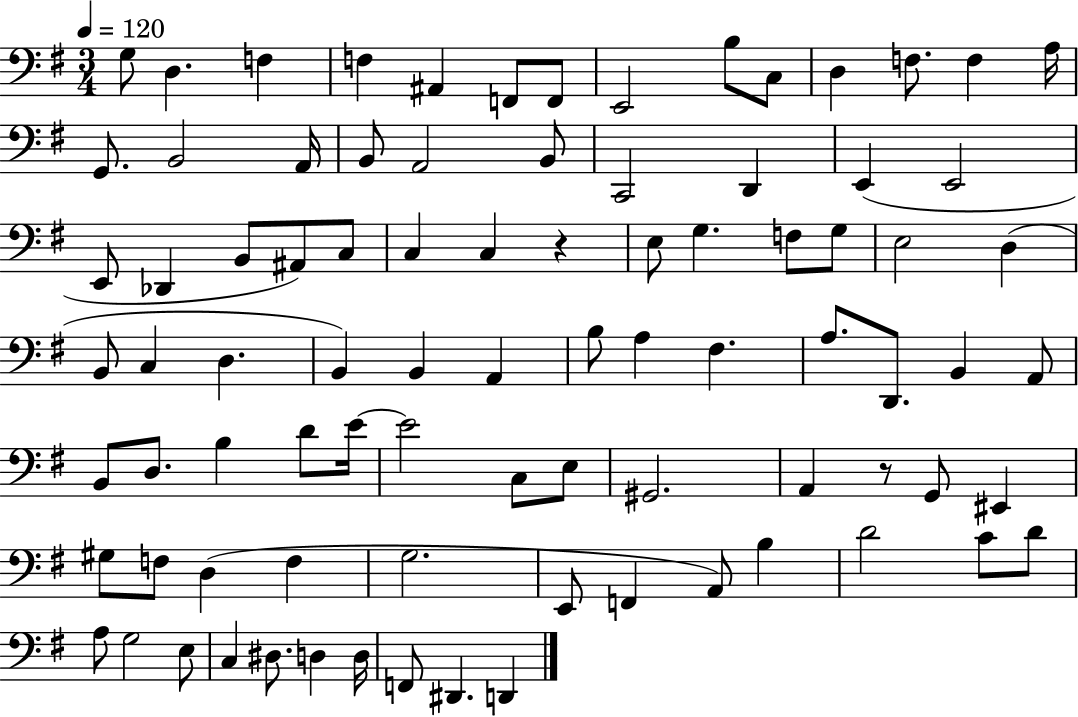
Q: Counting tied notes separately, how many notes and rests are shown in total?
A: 86